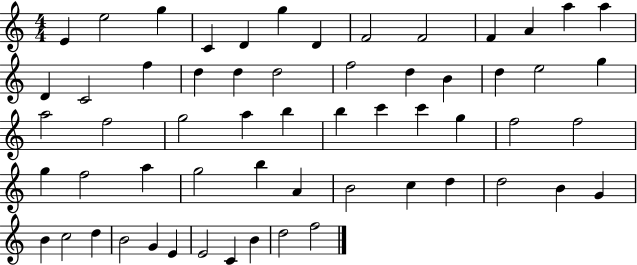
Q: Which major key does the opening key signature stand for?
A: C major